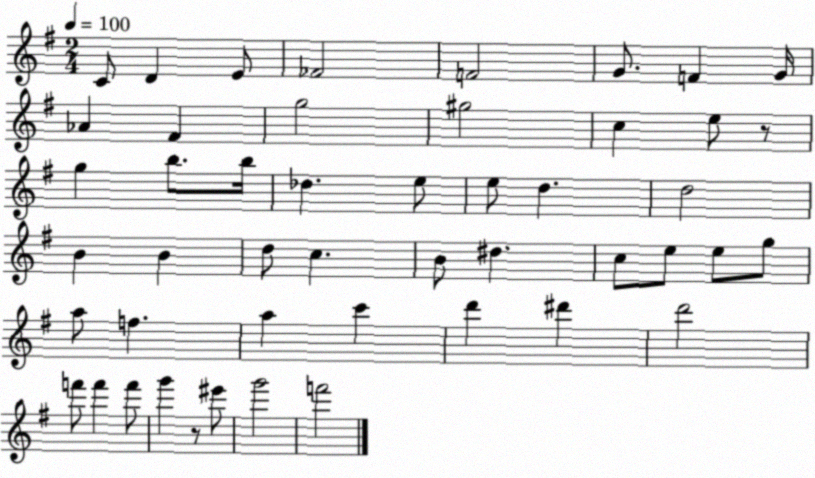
X:1
T:
M:2/4
L:1/8
Q:1/4=100
K:G
C D2 E | _F4 | =F4 | G3/2 =F2 G/2 |
_A2 F2 | g4 | ^g4 | c2 e z |
g2 b3/2 b/2 | _d3 e | e d3 | d4 |
B2 B2 | d c3 | B ^d3 | c e e g |
a =f3 | a2 c'2 | d'2 ^d'2 | d'4 |
=f' =f'2 =f' | g'2 z ^e' | g'4 | =f'4 |]